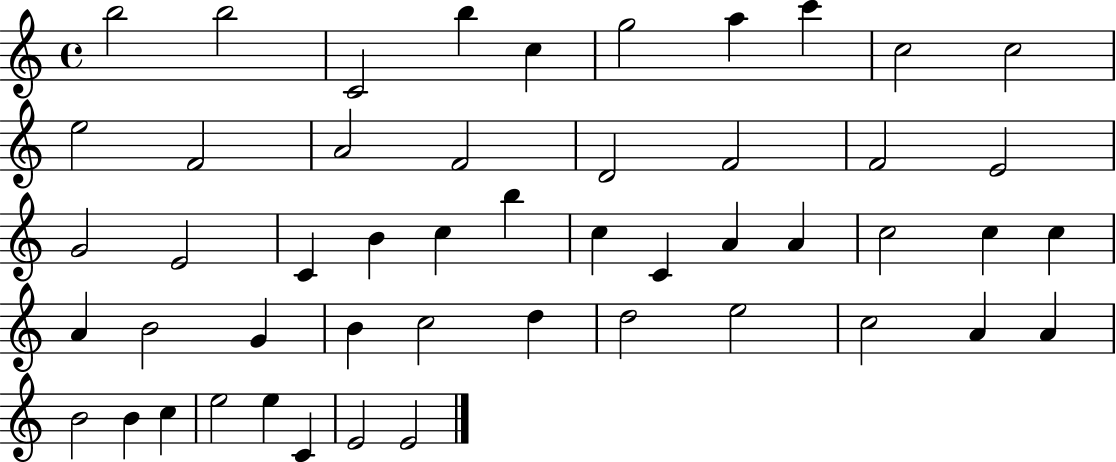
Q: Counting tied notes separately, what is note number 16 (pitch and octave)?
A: F4